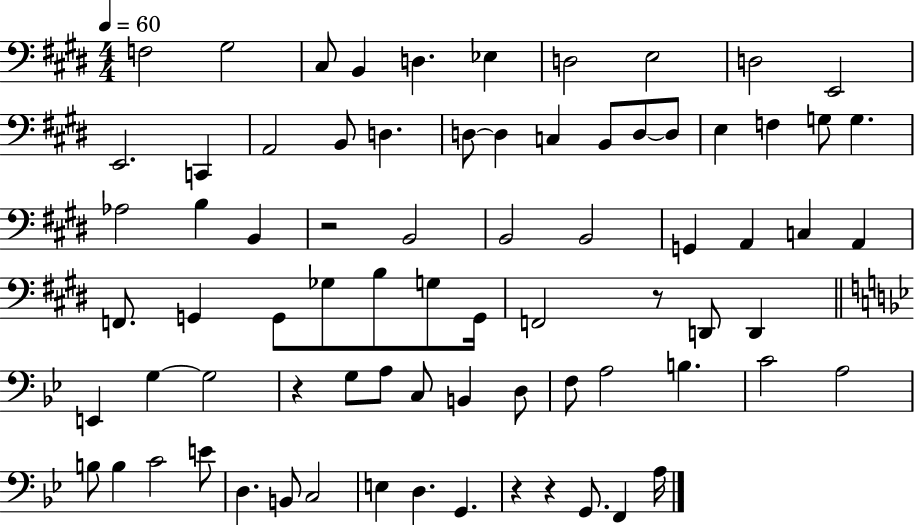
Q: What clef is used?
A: bass